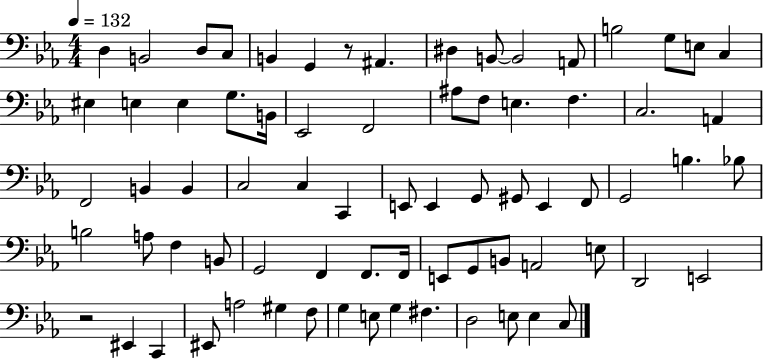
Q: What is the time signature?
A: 4/4